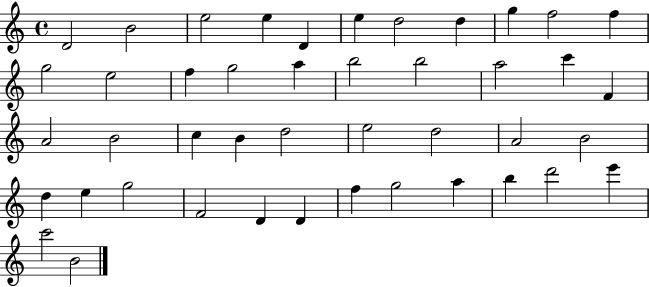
{
  \clef treble
  \time 4/4
  \defaultTimeSignature
  \key c \major
  d'2 b'2 | e''2 e''4 d'4 | e''4 d''2 d''4 | g''4 f''2 f''4 | \break g''2 e''2 | f''4 g''2 a''4 | b''2 b''2 | a''2 c'''4 f'4 | \break a'2 b'2 | c''4 b'4 d''2 | e''2 d''2 | a'2 b'2 | \break d''4 e''4 g''2 | f'2 d'4 d'4 | f''4 g''2 a''4 | b''4 d'''2 e'''4 | \break c'''2 b'2 | \bar "|."
}